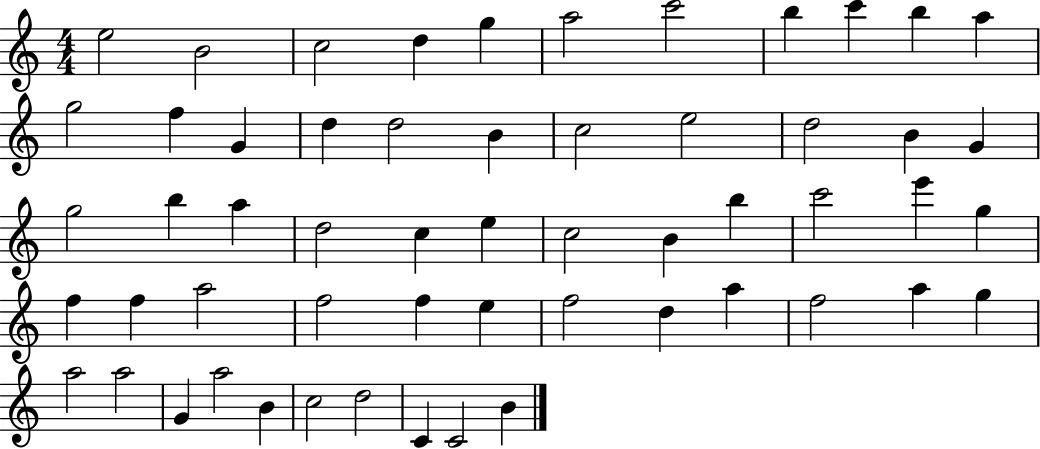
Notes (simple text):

E5/h B4/h C5/h D5/q G5/q A5/h C6/h B5/q C6/q B5/q A5/q G5/h F5/q G4/q D5/q D5/h B4/q C5/h E5/h D5/h B4/q G4/q G5/h B5/q A5/q D5/h C5/q E5/q C5/h B4/q B5/q C6/h E6/q G5/q F5/q F5/q A5/h F5/h F5/q E5/q F5/h D5/q A5/q F5/h A5/q G5/q A5/h A5/h G4/q A5/h B4/q C5/h D5/h C4/q C4/h B4/q